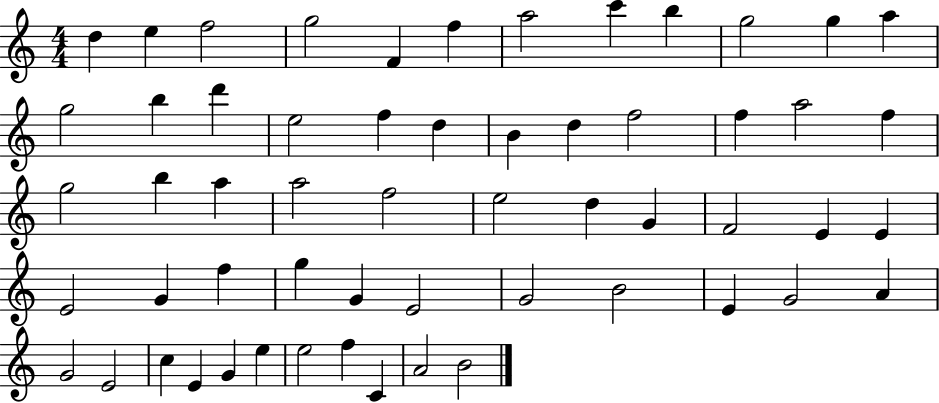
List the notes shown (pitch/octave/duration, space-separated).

D5/q E5/q F5/h G5/h F4/q F5/q A5/h C6/q B5/q G5/h G5/q A5/q G5/h B5/q D6/q E5/h F5/q D5/q B4/q D5/q F5/h F5/q A5/h F5/q G5/h B5/q A5/q A5/h F5/h E5/h D5/q G4/q F4/h E4/q E4/q E4/h G4/q F5/q G5/q G4/q E4/h G4/h B4/h E4/q G4/h A4/q G4/h E4/h C5/q E4/q G4/q E5/q E5/h F5/q C4/q A4/h B4/h